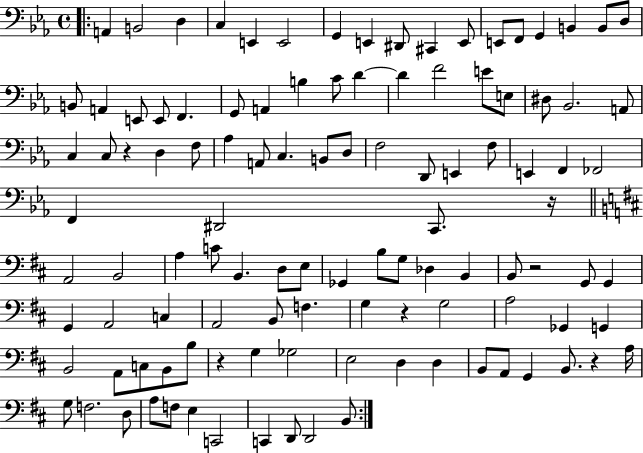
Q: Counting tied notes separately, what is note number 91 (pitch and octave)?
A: A2